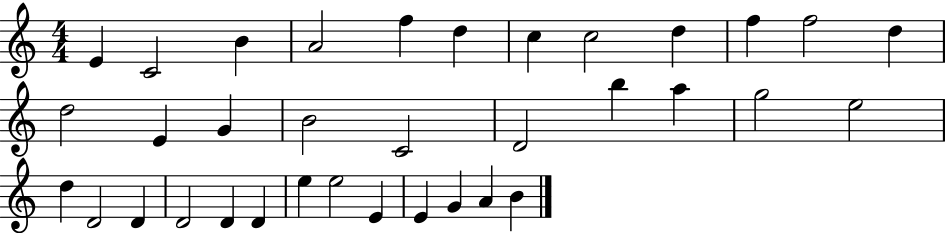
{
  \clef treble
  \numericTimeSignature
  \time 4/4
  \key c \major
  e'4 c'2 b'4 | a'2 f''4 d''4 | c''4 c''2 d''4 | f''4 f''2 d''4 | \break d''2 e'4 g'4 | b'2 c'2 | d'2 b''4 a''4 | g''2 e''2 | \break d''4 d'2 d'4 | d'2 d'4 d'4 | e''4 e''2 e'4 | e'4 g'4 a'4 b'4 | \break \bar "|."
}